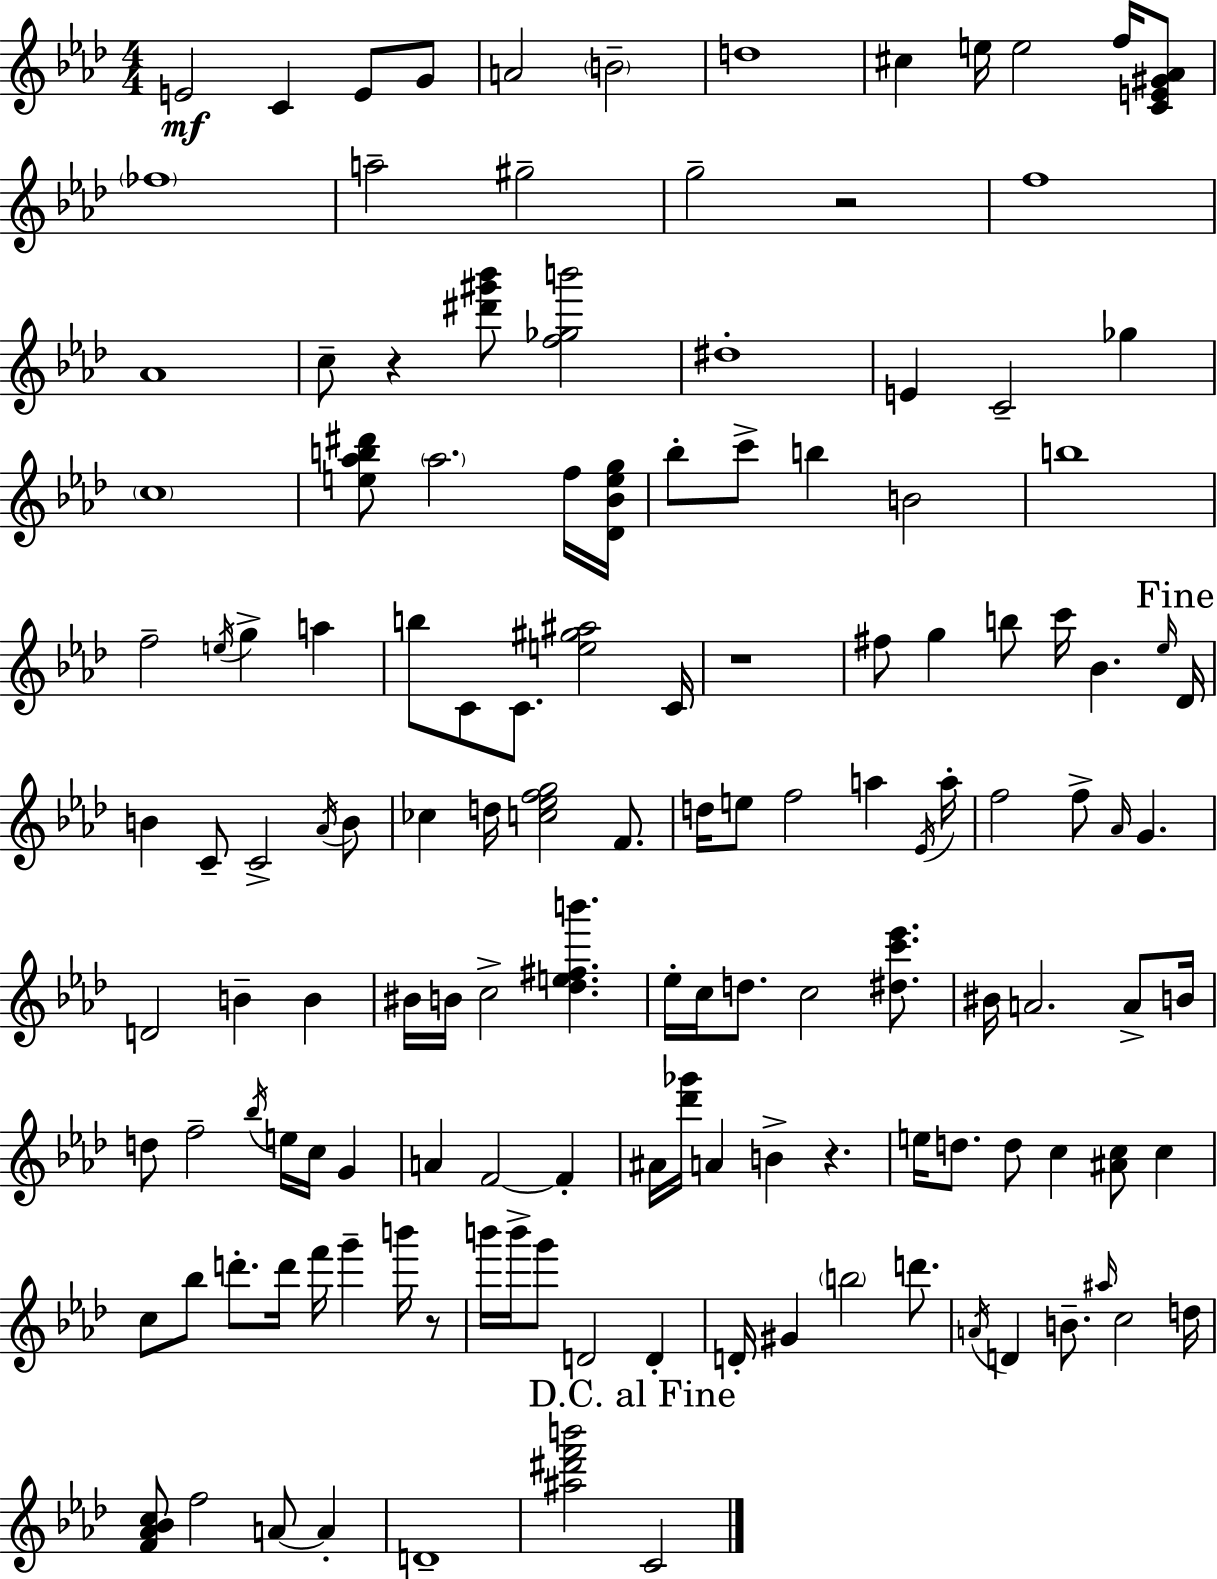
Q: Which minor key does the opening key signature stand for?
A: F minor